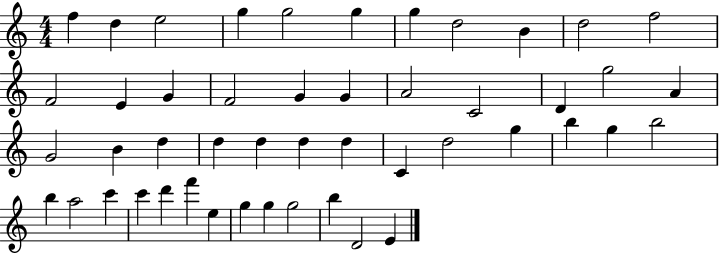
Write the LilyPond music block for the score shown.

{
  \clef treble
  \numericTimeSignature
  \time 4/4
  \key c \major
  f''4 d''4 e''2 | g''4 g''2 g''4 | g''4 d''2 b'4 | d''2 f''2 | \break f'2 e'4 g'4 | f'2 g'4 g'4 | a'2 c'2 | d'4 g''2 a'4 | \break g'2 b'4 d''4 | d''4 d''4 d''4 d''4 | c'4 d''2 g''4 | b''4 g''4 b''2 | \break b''4 a''2 c'''4 | c'''4 d'''4 f'''4 e''4 | g''4 g''4 g''2 | b''4 d'2 e'4 | \break \bar "|."
}